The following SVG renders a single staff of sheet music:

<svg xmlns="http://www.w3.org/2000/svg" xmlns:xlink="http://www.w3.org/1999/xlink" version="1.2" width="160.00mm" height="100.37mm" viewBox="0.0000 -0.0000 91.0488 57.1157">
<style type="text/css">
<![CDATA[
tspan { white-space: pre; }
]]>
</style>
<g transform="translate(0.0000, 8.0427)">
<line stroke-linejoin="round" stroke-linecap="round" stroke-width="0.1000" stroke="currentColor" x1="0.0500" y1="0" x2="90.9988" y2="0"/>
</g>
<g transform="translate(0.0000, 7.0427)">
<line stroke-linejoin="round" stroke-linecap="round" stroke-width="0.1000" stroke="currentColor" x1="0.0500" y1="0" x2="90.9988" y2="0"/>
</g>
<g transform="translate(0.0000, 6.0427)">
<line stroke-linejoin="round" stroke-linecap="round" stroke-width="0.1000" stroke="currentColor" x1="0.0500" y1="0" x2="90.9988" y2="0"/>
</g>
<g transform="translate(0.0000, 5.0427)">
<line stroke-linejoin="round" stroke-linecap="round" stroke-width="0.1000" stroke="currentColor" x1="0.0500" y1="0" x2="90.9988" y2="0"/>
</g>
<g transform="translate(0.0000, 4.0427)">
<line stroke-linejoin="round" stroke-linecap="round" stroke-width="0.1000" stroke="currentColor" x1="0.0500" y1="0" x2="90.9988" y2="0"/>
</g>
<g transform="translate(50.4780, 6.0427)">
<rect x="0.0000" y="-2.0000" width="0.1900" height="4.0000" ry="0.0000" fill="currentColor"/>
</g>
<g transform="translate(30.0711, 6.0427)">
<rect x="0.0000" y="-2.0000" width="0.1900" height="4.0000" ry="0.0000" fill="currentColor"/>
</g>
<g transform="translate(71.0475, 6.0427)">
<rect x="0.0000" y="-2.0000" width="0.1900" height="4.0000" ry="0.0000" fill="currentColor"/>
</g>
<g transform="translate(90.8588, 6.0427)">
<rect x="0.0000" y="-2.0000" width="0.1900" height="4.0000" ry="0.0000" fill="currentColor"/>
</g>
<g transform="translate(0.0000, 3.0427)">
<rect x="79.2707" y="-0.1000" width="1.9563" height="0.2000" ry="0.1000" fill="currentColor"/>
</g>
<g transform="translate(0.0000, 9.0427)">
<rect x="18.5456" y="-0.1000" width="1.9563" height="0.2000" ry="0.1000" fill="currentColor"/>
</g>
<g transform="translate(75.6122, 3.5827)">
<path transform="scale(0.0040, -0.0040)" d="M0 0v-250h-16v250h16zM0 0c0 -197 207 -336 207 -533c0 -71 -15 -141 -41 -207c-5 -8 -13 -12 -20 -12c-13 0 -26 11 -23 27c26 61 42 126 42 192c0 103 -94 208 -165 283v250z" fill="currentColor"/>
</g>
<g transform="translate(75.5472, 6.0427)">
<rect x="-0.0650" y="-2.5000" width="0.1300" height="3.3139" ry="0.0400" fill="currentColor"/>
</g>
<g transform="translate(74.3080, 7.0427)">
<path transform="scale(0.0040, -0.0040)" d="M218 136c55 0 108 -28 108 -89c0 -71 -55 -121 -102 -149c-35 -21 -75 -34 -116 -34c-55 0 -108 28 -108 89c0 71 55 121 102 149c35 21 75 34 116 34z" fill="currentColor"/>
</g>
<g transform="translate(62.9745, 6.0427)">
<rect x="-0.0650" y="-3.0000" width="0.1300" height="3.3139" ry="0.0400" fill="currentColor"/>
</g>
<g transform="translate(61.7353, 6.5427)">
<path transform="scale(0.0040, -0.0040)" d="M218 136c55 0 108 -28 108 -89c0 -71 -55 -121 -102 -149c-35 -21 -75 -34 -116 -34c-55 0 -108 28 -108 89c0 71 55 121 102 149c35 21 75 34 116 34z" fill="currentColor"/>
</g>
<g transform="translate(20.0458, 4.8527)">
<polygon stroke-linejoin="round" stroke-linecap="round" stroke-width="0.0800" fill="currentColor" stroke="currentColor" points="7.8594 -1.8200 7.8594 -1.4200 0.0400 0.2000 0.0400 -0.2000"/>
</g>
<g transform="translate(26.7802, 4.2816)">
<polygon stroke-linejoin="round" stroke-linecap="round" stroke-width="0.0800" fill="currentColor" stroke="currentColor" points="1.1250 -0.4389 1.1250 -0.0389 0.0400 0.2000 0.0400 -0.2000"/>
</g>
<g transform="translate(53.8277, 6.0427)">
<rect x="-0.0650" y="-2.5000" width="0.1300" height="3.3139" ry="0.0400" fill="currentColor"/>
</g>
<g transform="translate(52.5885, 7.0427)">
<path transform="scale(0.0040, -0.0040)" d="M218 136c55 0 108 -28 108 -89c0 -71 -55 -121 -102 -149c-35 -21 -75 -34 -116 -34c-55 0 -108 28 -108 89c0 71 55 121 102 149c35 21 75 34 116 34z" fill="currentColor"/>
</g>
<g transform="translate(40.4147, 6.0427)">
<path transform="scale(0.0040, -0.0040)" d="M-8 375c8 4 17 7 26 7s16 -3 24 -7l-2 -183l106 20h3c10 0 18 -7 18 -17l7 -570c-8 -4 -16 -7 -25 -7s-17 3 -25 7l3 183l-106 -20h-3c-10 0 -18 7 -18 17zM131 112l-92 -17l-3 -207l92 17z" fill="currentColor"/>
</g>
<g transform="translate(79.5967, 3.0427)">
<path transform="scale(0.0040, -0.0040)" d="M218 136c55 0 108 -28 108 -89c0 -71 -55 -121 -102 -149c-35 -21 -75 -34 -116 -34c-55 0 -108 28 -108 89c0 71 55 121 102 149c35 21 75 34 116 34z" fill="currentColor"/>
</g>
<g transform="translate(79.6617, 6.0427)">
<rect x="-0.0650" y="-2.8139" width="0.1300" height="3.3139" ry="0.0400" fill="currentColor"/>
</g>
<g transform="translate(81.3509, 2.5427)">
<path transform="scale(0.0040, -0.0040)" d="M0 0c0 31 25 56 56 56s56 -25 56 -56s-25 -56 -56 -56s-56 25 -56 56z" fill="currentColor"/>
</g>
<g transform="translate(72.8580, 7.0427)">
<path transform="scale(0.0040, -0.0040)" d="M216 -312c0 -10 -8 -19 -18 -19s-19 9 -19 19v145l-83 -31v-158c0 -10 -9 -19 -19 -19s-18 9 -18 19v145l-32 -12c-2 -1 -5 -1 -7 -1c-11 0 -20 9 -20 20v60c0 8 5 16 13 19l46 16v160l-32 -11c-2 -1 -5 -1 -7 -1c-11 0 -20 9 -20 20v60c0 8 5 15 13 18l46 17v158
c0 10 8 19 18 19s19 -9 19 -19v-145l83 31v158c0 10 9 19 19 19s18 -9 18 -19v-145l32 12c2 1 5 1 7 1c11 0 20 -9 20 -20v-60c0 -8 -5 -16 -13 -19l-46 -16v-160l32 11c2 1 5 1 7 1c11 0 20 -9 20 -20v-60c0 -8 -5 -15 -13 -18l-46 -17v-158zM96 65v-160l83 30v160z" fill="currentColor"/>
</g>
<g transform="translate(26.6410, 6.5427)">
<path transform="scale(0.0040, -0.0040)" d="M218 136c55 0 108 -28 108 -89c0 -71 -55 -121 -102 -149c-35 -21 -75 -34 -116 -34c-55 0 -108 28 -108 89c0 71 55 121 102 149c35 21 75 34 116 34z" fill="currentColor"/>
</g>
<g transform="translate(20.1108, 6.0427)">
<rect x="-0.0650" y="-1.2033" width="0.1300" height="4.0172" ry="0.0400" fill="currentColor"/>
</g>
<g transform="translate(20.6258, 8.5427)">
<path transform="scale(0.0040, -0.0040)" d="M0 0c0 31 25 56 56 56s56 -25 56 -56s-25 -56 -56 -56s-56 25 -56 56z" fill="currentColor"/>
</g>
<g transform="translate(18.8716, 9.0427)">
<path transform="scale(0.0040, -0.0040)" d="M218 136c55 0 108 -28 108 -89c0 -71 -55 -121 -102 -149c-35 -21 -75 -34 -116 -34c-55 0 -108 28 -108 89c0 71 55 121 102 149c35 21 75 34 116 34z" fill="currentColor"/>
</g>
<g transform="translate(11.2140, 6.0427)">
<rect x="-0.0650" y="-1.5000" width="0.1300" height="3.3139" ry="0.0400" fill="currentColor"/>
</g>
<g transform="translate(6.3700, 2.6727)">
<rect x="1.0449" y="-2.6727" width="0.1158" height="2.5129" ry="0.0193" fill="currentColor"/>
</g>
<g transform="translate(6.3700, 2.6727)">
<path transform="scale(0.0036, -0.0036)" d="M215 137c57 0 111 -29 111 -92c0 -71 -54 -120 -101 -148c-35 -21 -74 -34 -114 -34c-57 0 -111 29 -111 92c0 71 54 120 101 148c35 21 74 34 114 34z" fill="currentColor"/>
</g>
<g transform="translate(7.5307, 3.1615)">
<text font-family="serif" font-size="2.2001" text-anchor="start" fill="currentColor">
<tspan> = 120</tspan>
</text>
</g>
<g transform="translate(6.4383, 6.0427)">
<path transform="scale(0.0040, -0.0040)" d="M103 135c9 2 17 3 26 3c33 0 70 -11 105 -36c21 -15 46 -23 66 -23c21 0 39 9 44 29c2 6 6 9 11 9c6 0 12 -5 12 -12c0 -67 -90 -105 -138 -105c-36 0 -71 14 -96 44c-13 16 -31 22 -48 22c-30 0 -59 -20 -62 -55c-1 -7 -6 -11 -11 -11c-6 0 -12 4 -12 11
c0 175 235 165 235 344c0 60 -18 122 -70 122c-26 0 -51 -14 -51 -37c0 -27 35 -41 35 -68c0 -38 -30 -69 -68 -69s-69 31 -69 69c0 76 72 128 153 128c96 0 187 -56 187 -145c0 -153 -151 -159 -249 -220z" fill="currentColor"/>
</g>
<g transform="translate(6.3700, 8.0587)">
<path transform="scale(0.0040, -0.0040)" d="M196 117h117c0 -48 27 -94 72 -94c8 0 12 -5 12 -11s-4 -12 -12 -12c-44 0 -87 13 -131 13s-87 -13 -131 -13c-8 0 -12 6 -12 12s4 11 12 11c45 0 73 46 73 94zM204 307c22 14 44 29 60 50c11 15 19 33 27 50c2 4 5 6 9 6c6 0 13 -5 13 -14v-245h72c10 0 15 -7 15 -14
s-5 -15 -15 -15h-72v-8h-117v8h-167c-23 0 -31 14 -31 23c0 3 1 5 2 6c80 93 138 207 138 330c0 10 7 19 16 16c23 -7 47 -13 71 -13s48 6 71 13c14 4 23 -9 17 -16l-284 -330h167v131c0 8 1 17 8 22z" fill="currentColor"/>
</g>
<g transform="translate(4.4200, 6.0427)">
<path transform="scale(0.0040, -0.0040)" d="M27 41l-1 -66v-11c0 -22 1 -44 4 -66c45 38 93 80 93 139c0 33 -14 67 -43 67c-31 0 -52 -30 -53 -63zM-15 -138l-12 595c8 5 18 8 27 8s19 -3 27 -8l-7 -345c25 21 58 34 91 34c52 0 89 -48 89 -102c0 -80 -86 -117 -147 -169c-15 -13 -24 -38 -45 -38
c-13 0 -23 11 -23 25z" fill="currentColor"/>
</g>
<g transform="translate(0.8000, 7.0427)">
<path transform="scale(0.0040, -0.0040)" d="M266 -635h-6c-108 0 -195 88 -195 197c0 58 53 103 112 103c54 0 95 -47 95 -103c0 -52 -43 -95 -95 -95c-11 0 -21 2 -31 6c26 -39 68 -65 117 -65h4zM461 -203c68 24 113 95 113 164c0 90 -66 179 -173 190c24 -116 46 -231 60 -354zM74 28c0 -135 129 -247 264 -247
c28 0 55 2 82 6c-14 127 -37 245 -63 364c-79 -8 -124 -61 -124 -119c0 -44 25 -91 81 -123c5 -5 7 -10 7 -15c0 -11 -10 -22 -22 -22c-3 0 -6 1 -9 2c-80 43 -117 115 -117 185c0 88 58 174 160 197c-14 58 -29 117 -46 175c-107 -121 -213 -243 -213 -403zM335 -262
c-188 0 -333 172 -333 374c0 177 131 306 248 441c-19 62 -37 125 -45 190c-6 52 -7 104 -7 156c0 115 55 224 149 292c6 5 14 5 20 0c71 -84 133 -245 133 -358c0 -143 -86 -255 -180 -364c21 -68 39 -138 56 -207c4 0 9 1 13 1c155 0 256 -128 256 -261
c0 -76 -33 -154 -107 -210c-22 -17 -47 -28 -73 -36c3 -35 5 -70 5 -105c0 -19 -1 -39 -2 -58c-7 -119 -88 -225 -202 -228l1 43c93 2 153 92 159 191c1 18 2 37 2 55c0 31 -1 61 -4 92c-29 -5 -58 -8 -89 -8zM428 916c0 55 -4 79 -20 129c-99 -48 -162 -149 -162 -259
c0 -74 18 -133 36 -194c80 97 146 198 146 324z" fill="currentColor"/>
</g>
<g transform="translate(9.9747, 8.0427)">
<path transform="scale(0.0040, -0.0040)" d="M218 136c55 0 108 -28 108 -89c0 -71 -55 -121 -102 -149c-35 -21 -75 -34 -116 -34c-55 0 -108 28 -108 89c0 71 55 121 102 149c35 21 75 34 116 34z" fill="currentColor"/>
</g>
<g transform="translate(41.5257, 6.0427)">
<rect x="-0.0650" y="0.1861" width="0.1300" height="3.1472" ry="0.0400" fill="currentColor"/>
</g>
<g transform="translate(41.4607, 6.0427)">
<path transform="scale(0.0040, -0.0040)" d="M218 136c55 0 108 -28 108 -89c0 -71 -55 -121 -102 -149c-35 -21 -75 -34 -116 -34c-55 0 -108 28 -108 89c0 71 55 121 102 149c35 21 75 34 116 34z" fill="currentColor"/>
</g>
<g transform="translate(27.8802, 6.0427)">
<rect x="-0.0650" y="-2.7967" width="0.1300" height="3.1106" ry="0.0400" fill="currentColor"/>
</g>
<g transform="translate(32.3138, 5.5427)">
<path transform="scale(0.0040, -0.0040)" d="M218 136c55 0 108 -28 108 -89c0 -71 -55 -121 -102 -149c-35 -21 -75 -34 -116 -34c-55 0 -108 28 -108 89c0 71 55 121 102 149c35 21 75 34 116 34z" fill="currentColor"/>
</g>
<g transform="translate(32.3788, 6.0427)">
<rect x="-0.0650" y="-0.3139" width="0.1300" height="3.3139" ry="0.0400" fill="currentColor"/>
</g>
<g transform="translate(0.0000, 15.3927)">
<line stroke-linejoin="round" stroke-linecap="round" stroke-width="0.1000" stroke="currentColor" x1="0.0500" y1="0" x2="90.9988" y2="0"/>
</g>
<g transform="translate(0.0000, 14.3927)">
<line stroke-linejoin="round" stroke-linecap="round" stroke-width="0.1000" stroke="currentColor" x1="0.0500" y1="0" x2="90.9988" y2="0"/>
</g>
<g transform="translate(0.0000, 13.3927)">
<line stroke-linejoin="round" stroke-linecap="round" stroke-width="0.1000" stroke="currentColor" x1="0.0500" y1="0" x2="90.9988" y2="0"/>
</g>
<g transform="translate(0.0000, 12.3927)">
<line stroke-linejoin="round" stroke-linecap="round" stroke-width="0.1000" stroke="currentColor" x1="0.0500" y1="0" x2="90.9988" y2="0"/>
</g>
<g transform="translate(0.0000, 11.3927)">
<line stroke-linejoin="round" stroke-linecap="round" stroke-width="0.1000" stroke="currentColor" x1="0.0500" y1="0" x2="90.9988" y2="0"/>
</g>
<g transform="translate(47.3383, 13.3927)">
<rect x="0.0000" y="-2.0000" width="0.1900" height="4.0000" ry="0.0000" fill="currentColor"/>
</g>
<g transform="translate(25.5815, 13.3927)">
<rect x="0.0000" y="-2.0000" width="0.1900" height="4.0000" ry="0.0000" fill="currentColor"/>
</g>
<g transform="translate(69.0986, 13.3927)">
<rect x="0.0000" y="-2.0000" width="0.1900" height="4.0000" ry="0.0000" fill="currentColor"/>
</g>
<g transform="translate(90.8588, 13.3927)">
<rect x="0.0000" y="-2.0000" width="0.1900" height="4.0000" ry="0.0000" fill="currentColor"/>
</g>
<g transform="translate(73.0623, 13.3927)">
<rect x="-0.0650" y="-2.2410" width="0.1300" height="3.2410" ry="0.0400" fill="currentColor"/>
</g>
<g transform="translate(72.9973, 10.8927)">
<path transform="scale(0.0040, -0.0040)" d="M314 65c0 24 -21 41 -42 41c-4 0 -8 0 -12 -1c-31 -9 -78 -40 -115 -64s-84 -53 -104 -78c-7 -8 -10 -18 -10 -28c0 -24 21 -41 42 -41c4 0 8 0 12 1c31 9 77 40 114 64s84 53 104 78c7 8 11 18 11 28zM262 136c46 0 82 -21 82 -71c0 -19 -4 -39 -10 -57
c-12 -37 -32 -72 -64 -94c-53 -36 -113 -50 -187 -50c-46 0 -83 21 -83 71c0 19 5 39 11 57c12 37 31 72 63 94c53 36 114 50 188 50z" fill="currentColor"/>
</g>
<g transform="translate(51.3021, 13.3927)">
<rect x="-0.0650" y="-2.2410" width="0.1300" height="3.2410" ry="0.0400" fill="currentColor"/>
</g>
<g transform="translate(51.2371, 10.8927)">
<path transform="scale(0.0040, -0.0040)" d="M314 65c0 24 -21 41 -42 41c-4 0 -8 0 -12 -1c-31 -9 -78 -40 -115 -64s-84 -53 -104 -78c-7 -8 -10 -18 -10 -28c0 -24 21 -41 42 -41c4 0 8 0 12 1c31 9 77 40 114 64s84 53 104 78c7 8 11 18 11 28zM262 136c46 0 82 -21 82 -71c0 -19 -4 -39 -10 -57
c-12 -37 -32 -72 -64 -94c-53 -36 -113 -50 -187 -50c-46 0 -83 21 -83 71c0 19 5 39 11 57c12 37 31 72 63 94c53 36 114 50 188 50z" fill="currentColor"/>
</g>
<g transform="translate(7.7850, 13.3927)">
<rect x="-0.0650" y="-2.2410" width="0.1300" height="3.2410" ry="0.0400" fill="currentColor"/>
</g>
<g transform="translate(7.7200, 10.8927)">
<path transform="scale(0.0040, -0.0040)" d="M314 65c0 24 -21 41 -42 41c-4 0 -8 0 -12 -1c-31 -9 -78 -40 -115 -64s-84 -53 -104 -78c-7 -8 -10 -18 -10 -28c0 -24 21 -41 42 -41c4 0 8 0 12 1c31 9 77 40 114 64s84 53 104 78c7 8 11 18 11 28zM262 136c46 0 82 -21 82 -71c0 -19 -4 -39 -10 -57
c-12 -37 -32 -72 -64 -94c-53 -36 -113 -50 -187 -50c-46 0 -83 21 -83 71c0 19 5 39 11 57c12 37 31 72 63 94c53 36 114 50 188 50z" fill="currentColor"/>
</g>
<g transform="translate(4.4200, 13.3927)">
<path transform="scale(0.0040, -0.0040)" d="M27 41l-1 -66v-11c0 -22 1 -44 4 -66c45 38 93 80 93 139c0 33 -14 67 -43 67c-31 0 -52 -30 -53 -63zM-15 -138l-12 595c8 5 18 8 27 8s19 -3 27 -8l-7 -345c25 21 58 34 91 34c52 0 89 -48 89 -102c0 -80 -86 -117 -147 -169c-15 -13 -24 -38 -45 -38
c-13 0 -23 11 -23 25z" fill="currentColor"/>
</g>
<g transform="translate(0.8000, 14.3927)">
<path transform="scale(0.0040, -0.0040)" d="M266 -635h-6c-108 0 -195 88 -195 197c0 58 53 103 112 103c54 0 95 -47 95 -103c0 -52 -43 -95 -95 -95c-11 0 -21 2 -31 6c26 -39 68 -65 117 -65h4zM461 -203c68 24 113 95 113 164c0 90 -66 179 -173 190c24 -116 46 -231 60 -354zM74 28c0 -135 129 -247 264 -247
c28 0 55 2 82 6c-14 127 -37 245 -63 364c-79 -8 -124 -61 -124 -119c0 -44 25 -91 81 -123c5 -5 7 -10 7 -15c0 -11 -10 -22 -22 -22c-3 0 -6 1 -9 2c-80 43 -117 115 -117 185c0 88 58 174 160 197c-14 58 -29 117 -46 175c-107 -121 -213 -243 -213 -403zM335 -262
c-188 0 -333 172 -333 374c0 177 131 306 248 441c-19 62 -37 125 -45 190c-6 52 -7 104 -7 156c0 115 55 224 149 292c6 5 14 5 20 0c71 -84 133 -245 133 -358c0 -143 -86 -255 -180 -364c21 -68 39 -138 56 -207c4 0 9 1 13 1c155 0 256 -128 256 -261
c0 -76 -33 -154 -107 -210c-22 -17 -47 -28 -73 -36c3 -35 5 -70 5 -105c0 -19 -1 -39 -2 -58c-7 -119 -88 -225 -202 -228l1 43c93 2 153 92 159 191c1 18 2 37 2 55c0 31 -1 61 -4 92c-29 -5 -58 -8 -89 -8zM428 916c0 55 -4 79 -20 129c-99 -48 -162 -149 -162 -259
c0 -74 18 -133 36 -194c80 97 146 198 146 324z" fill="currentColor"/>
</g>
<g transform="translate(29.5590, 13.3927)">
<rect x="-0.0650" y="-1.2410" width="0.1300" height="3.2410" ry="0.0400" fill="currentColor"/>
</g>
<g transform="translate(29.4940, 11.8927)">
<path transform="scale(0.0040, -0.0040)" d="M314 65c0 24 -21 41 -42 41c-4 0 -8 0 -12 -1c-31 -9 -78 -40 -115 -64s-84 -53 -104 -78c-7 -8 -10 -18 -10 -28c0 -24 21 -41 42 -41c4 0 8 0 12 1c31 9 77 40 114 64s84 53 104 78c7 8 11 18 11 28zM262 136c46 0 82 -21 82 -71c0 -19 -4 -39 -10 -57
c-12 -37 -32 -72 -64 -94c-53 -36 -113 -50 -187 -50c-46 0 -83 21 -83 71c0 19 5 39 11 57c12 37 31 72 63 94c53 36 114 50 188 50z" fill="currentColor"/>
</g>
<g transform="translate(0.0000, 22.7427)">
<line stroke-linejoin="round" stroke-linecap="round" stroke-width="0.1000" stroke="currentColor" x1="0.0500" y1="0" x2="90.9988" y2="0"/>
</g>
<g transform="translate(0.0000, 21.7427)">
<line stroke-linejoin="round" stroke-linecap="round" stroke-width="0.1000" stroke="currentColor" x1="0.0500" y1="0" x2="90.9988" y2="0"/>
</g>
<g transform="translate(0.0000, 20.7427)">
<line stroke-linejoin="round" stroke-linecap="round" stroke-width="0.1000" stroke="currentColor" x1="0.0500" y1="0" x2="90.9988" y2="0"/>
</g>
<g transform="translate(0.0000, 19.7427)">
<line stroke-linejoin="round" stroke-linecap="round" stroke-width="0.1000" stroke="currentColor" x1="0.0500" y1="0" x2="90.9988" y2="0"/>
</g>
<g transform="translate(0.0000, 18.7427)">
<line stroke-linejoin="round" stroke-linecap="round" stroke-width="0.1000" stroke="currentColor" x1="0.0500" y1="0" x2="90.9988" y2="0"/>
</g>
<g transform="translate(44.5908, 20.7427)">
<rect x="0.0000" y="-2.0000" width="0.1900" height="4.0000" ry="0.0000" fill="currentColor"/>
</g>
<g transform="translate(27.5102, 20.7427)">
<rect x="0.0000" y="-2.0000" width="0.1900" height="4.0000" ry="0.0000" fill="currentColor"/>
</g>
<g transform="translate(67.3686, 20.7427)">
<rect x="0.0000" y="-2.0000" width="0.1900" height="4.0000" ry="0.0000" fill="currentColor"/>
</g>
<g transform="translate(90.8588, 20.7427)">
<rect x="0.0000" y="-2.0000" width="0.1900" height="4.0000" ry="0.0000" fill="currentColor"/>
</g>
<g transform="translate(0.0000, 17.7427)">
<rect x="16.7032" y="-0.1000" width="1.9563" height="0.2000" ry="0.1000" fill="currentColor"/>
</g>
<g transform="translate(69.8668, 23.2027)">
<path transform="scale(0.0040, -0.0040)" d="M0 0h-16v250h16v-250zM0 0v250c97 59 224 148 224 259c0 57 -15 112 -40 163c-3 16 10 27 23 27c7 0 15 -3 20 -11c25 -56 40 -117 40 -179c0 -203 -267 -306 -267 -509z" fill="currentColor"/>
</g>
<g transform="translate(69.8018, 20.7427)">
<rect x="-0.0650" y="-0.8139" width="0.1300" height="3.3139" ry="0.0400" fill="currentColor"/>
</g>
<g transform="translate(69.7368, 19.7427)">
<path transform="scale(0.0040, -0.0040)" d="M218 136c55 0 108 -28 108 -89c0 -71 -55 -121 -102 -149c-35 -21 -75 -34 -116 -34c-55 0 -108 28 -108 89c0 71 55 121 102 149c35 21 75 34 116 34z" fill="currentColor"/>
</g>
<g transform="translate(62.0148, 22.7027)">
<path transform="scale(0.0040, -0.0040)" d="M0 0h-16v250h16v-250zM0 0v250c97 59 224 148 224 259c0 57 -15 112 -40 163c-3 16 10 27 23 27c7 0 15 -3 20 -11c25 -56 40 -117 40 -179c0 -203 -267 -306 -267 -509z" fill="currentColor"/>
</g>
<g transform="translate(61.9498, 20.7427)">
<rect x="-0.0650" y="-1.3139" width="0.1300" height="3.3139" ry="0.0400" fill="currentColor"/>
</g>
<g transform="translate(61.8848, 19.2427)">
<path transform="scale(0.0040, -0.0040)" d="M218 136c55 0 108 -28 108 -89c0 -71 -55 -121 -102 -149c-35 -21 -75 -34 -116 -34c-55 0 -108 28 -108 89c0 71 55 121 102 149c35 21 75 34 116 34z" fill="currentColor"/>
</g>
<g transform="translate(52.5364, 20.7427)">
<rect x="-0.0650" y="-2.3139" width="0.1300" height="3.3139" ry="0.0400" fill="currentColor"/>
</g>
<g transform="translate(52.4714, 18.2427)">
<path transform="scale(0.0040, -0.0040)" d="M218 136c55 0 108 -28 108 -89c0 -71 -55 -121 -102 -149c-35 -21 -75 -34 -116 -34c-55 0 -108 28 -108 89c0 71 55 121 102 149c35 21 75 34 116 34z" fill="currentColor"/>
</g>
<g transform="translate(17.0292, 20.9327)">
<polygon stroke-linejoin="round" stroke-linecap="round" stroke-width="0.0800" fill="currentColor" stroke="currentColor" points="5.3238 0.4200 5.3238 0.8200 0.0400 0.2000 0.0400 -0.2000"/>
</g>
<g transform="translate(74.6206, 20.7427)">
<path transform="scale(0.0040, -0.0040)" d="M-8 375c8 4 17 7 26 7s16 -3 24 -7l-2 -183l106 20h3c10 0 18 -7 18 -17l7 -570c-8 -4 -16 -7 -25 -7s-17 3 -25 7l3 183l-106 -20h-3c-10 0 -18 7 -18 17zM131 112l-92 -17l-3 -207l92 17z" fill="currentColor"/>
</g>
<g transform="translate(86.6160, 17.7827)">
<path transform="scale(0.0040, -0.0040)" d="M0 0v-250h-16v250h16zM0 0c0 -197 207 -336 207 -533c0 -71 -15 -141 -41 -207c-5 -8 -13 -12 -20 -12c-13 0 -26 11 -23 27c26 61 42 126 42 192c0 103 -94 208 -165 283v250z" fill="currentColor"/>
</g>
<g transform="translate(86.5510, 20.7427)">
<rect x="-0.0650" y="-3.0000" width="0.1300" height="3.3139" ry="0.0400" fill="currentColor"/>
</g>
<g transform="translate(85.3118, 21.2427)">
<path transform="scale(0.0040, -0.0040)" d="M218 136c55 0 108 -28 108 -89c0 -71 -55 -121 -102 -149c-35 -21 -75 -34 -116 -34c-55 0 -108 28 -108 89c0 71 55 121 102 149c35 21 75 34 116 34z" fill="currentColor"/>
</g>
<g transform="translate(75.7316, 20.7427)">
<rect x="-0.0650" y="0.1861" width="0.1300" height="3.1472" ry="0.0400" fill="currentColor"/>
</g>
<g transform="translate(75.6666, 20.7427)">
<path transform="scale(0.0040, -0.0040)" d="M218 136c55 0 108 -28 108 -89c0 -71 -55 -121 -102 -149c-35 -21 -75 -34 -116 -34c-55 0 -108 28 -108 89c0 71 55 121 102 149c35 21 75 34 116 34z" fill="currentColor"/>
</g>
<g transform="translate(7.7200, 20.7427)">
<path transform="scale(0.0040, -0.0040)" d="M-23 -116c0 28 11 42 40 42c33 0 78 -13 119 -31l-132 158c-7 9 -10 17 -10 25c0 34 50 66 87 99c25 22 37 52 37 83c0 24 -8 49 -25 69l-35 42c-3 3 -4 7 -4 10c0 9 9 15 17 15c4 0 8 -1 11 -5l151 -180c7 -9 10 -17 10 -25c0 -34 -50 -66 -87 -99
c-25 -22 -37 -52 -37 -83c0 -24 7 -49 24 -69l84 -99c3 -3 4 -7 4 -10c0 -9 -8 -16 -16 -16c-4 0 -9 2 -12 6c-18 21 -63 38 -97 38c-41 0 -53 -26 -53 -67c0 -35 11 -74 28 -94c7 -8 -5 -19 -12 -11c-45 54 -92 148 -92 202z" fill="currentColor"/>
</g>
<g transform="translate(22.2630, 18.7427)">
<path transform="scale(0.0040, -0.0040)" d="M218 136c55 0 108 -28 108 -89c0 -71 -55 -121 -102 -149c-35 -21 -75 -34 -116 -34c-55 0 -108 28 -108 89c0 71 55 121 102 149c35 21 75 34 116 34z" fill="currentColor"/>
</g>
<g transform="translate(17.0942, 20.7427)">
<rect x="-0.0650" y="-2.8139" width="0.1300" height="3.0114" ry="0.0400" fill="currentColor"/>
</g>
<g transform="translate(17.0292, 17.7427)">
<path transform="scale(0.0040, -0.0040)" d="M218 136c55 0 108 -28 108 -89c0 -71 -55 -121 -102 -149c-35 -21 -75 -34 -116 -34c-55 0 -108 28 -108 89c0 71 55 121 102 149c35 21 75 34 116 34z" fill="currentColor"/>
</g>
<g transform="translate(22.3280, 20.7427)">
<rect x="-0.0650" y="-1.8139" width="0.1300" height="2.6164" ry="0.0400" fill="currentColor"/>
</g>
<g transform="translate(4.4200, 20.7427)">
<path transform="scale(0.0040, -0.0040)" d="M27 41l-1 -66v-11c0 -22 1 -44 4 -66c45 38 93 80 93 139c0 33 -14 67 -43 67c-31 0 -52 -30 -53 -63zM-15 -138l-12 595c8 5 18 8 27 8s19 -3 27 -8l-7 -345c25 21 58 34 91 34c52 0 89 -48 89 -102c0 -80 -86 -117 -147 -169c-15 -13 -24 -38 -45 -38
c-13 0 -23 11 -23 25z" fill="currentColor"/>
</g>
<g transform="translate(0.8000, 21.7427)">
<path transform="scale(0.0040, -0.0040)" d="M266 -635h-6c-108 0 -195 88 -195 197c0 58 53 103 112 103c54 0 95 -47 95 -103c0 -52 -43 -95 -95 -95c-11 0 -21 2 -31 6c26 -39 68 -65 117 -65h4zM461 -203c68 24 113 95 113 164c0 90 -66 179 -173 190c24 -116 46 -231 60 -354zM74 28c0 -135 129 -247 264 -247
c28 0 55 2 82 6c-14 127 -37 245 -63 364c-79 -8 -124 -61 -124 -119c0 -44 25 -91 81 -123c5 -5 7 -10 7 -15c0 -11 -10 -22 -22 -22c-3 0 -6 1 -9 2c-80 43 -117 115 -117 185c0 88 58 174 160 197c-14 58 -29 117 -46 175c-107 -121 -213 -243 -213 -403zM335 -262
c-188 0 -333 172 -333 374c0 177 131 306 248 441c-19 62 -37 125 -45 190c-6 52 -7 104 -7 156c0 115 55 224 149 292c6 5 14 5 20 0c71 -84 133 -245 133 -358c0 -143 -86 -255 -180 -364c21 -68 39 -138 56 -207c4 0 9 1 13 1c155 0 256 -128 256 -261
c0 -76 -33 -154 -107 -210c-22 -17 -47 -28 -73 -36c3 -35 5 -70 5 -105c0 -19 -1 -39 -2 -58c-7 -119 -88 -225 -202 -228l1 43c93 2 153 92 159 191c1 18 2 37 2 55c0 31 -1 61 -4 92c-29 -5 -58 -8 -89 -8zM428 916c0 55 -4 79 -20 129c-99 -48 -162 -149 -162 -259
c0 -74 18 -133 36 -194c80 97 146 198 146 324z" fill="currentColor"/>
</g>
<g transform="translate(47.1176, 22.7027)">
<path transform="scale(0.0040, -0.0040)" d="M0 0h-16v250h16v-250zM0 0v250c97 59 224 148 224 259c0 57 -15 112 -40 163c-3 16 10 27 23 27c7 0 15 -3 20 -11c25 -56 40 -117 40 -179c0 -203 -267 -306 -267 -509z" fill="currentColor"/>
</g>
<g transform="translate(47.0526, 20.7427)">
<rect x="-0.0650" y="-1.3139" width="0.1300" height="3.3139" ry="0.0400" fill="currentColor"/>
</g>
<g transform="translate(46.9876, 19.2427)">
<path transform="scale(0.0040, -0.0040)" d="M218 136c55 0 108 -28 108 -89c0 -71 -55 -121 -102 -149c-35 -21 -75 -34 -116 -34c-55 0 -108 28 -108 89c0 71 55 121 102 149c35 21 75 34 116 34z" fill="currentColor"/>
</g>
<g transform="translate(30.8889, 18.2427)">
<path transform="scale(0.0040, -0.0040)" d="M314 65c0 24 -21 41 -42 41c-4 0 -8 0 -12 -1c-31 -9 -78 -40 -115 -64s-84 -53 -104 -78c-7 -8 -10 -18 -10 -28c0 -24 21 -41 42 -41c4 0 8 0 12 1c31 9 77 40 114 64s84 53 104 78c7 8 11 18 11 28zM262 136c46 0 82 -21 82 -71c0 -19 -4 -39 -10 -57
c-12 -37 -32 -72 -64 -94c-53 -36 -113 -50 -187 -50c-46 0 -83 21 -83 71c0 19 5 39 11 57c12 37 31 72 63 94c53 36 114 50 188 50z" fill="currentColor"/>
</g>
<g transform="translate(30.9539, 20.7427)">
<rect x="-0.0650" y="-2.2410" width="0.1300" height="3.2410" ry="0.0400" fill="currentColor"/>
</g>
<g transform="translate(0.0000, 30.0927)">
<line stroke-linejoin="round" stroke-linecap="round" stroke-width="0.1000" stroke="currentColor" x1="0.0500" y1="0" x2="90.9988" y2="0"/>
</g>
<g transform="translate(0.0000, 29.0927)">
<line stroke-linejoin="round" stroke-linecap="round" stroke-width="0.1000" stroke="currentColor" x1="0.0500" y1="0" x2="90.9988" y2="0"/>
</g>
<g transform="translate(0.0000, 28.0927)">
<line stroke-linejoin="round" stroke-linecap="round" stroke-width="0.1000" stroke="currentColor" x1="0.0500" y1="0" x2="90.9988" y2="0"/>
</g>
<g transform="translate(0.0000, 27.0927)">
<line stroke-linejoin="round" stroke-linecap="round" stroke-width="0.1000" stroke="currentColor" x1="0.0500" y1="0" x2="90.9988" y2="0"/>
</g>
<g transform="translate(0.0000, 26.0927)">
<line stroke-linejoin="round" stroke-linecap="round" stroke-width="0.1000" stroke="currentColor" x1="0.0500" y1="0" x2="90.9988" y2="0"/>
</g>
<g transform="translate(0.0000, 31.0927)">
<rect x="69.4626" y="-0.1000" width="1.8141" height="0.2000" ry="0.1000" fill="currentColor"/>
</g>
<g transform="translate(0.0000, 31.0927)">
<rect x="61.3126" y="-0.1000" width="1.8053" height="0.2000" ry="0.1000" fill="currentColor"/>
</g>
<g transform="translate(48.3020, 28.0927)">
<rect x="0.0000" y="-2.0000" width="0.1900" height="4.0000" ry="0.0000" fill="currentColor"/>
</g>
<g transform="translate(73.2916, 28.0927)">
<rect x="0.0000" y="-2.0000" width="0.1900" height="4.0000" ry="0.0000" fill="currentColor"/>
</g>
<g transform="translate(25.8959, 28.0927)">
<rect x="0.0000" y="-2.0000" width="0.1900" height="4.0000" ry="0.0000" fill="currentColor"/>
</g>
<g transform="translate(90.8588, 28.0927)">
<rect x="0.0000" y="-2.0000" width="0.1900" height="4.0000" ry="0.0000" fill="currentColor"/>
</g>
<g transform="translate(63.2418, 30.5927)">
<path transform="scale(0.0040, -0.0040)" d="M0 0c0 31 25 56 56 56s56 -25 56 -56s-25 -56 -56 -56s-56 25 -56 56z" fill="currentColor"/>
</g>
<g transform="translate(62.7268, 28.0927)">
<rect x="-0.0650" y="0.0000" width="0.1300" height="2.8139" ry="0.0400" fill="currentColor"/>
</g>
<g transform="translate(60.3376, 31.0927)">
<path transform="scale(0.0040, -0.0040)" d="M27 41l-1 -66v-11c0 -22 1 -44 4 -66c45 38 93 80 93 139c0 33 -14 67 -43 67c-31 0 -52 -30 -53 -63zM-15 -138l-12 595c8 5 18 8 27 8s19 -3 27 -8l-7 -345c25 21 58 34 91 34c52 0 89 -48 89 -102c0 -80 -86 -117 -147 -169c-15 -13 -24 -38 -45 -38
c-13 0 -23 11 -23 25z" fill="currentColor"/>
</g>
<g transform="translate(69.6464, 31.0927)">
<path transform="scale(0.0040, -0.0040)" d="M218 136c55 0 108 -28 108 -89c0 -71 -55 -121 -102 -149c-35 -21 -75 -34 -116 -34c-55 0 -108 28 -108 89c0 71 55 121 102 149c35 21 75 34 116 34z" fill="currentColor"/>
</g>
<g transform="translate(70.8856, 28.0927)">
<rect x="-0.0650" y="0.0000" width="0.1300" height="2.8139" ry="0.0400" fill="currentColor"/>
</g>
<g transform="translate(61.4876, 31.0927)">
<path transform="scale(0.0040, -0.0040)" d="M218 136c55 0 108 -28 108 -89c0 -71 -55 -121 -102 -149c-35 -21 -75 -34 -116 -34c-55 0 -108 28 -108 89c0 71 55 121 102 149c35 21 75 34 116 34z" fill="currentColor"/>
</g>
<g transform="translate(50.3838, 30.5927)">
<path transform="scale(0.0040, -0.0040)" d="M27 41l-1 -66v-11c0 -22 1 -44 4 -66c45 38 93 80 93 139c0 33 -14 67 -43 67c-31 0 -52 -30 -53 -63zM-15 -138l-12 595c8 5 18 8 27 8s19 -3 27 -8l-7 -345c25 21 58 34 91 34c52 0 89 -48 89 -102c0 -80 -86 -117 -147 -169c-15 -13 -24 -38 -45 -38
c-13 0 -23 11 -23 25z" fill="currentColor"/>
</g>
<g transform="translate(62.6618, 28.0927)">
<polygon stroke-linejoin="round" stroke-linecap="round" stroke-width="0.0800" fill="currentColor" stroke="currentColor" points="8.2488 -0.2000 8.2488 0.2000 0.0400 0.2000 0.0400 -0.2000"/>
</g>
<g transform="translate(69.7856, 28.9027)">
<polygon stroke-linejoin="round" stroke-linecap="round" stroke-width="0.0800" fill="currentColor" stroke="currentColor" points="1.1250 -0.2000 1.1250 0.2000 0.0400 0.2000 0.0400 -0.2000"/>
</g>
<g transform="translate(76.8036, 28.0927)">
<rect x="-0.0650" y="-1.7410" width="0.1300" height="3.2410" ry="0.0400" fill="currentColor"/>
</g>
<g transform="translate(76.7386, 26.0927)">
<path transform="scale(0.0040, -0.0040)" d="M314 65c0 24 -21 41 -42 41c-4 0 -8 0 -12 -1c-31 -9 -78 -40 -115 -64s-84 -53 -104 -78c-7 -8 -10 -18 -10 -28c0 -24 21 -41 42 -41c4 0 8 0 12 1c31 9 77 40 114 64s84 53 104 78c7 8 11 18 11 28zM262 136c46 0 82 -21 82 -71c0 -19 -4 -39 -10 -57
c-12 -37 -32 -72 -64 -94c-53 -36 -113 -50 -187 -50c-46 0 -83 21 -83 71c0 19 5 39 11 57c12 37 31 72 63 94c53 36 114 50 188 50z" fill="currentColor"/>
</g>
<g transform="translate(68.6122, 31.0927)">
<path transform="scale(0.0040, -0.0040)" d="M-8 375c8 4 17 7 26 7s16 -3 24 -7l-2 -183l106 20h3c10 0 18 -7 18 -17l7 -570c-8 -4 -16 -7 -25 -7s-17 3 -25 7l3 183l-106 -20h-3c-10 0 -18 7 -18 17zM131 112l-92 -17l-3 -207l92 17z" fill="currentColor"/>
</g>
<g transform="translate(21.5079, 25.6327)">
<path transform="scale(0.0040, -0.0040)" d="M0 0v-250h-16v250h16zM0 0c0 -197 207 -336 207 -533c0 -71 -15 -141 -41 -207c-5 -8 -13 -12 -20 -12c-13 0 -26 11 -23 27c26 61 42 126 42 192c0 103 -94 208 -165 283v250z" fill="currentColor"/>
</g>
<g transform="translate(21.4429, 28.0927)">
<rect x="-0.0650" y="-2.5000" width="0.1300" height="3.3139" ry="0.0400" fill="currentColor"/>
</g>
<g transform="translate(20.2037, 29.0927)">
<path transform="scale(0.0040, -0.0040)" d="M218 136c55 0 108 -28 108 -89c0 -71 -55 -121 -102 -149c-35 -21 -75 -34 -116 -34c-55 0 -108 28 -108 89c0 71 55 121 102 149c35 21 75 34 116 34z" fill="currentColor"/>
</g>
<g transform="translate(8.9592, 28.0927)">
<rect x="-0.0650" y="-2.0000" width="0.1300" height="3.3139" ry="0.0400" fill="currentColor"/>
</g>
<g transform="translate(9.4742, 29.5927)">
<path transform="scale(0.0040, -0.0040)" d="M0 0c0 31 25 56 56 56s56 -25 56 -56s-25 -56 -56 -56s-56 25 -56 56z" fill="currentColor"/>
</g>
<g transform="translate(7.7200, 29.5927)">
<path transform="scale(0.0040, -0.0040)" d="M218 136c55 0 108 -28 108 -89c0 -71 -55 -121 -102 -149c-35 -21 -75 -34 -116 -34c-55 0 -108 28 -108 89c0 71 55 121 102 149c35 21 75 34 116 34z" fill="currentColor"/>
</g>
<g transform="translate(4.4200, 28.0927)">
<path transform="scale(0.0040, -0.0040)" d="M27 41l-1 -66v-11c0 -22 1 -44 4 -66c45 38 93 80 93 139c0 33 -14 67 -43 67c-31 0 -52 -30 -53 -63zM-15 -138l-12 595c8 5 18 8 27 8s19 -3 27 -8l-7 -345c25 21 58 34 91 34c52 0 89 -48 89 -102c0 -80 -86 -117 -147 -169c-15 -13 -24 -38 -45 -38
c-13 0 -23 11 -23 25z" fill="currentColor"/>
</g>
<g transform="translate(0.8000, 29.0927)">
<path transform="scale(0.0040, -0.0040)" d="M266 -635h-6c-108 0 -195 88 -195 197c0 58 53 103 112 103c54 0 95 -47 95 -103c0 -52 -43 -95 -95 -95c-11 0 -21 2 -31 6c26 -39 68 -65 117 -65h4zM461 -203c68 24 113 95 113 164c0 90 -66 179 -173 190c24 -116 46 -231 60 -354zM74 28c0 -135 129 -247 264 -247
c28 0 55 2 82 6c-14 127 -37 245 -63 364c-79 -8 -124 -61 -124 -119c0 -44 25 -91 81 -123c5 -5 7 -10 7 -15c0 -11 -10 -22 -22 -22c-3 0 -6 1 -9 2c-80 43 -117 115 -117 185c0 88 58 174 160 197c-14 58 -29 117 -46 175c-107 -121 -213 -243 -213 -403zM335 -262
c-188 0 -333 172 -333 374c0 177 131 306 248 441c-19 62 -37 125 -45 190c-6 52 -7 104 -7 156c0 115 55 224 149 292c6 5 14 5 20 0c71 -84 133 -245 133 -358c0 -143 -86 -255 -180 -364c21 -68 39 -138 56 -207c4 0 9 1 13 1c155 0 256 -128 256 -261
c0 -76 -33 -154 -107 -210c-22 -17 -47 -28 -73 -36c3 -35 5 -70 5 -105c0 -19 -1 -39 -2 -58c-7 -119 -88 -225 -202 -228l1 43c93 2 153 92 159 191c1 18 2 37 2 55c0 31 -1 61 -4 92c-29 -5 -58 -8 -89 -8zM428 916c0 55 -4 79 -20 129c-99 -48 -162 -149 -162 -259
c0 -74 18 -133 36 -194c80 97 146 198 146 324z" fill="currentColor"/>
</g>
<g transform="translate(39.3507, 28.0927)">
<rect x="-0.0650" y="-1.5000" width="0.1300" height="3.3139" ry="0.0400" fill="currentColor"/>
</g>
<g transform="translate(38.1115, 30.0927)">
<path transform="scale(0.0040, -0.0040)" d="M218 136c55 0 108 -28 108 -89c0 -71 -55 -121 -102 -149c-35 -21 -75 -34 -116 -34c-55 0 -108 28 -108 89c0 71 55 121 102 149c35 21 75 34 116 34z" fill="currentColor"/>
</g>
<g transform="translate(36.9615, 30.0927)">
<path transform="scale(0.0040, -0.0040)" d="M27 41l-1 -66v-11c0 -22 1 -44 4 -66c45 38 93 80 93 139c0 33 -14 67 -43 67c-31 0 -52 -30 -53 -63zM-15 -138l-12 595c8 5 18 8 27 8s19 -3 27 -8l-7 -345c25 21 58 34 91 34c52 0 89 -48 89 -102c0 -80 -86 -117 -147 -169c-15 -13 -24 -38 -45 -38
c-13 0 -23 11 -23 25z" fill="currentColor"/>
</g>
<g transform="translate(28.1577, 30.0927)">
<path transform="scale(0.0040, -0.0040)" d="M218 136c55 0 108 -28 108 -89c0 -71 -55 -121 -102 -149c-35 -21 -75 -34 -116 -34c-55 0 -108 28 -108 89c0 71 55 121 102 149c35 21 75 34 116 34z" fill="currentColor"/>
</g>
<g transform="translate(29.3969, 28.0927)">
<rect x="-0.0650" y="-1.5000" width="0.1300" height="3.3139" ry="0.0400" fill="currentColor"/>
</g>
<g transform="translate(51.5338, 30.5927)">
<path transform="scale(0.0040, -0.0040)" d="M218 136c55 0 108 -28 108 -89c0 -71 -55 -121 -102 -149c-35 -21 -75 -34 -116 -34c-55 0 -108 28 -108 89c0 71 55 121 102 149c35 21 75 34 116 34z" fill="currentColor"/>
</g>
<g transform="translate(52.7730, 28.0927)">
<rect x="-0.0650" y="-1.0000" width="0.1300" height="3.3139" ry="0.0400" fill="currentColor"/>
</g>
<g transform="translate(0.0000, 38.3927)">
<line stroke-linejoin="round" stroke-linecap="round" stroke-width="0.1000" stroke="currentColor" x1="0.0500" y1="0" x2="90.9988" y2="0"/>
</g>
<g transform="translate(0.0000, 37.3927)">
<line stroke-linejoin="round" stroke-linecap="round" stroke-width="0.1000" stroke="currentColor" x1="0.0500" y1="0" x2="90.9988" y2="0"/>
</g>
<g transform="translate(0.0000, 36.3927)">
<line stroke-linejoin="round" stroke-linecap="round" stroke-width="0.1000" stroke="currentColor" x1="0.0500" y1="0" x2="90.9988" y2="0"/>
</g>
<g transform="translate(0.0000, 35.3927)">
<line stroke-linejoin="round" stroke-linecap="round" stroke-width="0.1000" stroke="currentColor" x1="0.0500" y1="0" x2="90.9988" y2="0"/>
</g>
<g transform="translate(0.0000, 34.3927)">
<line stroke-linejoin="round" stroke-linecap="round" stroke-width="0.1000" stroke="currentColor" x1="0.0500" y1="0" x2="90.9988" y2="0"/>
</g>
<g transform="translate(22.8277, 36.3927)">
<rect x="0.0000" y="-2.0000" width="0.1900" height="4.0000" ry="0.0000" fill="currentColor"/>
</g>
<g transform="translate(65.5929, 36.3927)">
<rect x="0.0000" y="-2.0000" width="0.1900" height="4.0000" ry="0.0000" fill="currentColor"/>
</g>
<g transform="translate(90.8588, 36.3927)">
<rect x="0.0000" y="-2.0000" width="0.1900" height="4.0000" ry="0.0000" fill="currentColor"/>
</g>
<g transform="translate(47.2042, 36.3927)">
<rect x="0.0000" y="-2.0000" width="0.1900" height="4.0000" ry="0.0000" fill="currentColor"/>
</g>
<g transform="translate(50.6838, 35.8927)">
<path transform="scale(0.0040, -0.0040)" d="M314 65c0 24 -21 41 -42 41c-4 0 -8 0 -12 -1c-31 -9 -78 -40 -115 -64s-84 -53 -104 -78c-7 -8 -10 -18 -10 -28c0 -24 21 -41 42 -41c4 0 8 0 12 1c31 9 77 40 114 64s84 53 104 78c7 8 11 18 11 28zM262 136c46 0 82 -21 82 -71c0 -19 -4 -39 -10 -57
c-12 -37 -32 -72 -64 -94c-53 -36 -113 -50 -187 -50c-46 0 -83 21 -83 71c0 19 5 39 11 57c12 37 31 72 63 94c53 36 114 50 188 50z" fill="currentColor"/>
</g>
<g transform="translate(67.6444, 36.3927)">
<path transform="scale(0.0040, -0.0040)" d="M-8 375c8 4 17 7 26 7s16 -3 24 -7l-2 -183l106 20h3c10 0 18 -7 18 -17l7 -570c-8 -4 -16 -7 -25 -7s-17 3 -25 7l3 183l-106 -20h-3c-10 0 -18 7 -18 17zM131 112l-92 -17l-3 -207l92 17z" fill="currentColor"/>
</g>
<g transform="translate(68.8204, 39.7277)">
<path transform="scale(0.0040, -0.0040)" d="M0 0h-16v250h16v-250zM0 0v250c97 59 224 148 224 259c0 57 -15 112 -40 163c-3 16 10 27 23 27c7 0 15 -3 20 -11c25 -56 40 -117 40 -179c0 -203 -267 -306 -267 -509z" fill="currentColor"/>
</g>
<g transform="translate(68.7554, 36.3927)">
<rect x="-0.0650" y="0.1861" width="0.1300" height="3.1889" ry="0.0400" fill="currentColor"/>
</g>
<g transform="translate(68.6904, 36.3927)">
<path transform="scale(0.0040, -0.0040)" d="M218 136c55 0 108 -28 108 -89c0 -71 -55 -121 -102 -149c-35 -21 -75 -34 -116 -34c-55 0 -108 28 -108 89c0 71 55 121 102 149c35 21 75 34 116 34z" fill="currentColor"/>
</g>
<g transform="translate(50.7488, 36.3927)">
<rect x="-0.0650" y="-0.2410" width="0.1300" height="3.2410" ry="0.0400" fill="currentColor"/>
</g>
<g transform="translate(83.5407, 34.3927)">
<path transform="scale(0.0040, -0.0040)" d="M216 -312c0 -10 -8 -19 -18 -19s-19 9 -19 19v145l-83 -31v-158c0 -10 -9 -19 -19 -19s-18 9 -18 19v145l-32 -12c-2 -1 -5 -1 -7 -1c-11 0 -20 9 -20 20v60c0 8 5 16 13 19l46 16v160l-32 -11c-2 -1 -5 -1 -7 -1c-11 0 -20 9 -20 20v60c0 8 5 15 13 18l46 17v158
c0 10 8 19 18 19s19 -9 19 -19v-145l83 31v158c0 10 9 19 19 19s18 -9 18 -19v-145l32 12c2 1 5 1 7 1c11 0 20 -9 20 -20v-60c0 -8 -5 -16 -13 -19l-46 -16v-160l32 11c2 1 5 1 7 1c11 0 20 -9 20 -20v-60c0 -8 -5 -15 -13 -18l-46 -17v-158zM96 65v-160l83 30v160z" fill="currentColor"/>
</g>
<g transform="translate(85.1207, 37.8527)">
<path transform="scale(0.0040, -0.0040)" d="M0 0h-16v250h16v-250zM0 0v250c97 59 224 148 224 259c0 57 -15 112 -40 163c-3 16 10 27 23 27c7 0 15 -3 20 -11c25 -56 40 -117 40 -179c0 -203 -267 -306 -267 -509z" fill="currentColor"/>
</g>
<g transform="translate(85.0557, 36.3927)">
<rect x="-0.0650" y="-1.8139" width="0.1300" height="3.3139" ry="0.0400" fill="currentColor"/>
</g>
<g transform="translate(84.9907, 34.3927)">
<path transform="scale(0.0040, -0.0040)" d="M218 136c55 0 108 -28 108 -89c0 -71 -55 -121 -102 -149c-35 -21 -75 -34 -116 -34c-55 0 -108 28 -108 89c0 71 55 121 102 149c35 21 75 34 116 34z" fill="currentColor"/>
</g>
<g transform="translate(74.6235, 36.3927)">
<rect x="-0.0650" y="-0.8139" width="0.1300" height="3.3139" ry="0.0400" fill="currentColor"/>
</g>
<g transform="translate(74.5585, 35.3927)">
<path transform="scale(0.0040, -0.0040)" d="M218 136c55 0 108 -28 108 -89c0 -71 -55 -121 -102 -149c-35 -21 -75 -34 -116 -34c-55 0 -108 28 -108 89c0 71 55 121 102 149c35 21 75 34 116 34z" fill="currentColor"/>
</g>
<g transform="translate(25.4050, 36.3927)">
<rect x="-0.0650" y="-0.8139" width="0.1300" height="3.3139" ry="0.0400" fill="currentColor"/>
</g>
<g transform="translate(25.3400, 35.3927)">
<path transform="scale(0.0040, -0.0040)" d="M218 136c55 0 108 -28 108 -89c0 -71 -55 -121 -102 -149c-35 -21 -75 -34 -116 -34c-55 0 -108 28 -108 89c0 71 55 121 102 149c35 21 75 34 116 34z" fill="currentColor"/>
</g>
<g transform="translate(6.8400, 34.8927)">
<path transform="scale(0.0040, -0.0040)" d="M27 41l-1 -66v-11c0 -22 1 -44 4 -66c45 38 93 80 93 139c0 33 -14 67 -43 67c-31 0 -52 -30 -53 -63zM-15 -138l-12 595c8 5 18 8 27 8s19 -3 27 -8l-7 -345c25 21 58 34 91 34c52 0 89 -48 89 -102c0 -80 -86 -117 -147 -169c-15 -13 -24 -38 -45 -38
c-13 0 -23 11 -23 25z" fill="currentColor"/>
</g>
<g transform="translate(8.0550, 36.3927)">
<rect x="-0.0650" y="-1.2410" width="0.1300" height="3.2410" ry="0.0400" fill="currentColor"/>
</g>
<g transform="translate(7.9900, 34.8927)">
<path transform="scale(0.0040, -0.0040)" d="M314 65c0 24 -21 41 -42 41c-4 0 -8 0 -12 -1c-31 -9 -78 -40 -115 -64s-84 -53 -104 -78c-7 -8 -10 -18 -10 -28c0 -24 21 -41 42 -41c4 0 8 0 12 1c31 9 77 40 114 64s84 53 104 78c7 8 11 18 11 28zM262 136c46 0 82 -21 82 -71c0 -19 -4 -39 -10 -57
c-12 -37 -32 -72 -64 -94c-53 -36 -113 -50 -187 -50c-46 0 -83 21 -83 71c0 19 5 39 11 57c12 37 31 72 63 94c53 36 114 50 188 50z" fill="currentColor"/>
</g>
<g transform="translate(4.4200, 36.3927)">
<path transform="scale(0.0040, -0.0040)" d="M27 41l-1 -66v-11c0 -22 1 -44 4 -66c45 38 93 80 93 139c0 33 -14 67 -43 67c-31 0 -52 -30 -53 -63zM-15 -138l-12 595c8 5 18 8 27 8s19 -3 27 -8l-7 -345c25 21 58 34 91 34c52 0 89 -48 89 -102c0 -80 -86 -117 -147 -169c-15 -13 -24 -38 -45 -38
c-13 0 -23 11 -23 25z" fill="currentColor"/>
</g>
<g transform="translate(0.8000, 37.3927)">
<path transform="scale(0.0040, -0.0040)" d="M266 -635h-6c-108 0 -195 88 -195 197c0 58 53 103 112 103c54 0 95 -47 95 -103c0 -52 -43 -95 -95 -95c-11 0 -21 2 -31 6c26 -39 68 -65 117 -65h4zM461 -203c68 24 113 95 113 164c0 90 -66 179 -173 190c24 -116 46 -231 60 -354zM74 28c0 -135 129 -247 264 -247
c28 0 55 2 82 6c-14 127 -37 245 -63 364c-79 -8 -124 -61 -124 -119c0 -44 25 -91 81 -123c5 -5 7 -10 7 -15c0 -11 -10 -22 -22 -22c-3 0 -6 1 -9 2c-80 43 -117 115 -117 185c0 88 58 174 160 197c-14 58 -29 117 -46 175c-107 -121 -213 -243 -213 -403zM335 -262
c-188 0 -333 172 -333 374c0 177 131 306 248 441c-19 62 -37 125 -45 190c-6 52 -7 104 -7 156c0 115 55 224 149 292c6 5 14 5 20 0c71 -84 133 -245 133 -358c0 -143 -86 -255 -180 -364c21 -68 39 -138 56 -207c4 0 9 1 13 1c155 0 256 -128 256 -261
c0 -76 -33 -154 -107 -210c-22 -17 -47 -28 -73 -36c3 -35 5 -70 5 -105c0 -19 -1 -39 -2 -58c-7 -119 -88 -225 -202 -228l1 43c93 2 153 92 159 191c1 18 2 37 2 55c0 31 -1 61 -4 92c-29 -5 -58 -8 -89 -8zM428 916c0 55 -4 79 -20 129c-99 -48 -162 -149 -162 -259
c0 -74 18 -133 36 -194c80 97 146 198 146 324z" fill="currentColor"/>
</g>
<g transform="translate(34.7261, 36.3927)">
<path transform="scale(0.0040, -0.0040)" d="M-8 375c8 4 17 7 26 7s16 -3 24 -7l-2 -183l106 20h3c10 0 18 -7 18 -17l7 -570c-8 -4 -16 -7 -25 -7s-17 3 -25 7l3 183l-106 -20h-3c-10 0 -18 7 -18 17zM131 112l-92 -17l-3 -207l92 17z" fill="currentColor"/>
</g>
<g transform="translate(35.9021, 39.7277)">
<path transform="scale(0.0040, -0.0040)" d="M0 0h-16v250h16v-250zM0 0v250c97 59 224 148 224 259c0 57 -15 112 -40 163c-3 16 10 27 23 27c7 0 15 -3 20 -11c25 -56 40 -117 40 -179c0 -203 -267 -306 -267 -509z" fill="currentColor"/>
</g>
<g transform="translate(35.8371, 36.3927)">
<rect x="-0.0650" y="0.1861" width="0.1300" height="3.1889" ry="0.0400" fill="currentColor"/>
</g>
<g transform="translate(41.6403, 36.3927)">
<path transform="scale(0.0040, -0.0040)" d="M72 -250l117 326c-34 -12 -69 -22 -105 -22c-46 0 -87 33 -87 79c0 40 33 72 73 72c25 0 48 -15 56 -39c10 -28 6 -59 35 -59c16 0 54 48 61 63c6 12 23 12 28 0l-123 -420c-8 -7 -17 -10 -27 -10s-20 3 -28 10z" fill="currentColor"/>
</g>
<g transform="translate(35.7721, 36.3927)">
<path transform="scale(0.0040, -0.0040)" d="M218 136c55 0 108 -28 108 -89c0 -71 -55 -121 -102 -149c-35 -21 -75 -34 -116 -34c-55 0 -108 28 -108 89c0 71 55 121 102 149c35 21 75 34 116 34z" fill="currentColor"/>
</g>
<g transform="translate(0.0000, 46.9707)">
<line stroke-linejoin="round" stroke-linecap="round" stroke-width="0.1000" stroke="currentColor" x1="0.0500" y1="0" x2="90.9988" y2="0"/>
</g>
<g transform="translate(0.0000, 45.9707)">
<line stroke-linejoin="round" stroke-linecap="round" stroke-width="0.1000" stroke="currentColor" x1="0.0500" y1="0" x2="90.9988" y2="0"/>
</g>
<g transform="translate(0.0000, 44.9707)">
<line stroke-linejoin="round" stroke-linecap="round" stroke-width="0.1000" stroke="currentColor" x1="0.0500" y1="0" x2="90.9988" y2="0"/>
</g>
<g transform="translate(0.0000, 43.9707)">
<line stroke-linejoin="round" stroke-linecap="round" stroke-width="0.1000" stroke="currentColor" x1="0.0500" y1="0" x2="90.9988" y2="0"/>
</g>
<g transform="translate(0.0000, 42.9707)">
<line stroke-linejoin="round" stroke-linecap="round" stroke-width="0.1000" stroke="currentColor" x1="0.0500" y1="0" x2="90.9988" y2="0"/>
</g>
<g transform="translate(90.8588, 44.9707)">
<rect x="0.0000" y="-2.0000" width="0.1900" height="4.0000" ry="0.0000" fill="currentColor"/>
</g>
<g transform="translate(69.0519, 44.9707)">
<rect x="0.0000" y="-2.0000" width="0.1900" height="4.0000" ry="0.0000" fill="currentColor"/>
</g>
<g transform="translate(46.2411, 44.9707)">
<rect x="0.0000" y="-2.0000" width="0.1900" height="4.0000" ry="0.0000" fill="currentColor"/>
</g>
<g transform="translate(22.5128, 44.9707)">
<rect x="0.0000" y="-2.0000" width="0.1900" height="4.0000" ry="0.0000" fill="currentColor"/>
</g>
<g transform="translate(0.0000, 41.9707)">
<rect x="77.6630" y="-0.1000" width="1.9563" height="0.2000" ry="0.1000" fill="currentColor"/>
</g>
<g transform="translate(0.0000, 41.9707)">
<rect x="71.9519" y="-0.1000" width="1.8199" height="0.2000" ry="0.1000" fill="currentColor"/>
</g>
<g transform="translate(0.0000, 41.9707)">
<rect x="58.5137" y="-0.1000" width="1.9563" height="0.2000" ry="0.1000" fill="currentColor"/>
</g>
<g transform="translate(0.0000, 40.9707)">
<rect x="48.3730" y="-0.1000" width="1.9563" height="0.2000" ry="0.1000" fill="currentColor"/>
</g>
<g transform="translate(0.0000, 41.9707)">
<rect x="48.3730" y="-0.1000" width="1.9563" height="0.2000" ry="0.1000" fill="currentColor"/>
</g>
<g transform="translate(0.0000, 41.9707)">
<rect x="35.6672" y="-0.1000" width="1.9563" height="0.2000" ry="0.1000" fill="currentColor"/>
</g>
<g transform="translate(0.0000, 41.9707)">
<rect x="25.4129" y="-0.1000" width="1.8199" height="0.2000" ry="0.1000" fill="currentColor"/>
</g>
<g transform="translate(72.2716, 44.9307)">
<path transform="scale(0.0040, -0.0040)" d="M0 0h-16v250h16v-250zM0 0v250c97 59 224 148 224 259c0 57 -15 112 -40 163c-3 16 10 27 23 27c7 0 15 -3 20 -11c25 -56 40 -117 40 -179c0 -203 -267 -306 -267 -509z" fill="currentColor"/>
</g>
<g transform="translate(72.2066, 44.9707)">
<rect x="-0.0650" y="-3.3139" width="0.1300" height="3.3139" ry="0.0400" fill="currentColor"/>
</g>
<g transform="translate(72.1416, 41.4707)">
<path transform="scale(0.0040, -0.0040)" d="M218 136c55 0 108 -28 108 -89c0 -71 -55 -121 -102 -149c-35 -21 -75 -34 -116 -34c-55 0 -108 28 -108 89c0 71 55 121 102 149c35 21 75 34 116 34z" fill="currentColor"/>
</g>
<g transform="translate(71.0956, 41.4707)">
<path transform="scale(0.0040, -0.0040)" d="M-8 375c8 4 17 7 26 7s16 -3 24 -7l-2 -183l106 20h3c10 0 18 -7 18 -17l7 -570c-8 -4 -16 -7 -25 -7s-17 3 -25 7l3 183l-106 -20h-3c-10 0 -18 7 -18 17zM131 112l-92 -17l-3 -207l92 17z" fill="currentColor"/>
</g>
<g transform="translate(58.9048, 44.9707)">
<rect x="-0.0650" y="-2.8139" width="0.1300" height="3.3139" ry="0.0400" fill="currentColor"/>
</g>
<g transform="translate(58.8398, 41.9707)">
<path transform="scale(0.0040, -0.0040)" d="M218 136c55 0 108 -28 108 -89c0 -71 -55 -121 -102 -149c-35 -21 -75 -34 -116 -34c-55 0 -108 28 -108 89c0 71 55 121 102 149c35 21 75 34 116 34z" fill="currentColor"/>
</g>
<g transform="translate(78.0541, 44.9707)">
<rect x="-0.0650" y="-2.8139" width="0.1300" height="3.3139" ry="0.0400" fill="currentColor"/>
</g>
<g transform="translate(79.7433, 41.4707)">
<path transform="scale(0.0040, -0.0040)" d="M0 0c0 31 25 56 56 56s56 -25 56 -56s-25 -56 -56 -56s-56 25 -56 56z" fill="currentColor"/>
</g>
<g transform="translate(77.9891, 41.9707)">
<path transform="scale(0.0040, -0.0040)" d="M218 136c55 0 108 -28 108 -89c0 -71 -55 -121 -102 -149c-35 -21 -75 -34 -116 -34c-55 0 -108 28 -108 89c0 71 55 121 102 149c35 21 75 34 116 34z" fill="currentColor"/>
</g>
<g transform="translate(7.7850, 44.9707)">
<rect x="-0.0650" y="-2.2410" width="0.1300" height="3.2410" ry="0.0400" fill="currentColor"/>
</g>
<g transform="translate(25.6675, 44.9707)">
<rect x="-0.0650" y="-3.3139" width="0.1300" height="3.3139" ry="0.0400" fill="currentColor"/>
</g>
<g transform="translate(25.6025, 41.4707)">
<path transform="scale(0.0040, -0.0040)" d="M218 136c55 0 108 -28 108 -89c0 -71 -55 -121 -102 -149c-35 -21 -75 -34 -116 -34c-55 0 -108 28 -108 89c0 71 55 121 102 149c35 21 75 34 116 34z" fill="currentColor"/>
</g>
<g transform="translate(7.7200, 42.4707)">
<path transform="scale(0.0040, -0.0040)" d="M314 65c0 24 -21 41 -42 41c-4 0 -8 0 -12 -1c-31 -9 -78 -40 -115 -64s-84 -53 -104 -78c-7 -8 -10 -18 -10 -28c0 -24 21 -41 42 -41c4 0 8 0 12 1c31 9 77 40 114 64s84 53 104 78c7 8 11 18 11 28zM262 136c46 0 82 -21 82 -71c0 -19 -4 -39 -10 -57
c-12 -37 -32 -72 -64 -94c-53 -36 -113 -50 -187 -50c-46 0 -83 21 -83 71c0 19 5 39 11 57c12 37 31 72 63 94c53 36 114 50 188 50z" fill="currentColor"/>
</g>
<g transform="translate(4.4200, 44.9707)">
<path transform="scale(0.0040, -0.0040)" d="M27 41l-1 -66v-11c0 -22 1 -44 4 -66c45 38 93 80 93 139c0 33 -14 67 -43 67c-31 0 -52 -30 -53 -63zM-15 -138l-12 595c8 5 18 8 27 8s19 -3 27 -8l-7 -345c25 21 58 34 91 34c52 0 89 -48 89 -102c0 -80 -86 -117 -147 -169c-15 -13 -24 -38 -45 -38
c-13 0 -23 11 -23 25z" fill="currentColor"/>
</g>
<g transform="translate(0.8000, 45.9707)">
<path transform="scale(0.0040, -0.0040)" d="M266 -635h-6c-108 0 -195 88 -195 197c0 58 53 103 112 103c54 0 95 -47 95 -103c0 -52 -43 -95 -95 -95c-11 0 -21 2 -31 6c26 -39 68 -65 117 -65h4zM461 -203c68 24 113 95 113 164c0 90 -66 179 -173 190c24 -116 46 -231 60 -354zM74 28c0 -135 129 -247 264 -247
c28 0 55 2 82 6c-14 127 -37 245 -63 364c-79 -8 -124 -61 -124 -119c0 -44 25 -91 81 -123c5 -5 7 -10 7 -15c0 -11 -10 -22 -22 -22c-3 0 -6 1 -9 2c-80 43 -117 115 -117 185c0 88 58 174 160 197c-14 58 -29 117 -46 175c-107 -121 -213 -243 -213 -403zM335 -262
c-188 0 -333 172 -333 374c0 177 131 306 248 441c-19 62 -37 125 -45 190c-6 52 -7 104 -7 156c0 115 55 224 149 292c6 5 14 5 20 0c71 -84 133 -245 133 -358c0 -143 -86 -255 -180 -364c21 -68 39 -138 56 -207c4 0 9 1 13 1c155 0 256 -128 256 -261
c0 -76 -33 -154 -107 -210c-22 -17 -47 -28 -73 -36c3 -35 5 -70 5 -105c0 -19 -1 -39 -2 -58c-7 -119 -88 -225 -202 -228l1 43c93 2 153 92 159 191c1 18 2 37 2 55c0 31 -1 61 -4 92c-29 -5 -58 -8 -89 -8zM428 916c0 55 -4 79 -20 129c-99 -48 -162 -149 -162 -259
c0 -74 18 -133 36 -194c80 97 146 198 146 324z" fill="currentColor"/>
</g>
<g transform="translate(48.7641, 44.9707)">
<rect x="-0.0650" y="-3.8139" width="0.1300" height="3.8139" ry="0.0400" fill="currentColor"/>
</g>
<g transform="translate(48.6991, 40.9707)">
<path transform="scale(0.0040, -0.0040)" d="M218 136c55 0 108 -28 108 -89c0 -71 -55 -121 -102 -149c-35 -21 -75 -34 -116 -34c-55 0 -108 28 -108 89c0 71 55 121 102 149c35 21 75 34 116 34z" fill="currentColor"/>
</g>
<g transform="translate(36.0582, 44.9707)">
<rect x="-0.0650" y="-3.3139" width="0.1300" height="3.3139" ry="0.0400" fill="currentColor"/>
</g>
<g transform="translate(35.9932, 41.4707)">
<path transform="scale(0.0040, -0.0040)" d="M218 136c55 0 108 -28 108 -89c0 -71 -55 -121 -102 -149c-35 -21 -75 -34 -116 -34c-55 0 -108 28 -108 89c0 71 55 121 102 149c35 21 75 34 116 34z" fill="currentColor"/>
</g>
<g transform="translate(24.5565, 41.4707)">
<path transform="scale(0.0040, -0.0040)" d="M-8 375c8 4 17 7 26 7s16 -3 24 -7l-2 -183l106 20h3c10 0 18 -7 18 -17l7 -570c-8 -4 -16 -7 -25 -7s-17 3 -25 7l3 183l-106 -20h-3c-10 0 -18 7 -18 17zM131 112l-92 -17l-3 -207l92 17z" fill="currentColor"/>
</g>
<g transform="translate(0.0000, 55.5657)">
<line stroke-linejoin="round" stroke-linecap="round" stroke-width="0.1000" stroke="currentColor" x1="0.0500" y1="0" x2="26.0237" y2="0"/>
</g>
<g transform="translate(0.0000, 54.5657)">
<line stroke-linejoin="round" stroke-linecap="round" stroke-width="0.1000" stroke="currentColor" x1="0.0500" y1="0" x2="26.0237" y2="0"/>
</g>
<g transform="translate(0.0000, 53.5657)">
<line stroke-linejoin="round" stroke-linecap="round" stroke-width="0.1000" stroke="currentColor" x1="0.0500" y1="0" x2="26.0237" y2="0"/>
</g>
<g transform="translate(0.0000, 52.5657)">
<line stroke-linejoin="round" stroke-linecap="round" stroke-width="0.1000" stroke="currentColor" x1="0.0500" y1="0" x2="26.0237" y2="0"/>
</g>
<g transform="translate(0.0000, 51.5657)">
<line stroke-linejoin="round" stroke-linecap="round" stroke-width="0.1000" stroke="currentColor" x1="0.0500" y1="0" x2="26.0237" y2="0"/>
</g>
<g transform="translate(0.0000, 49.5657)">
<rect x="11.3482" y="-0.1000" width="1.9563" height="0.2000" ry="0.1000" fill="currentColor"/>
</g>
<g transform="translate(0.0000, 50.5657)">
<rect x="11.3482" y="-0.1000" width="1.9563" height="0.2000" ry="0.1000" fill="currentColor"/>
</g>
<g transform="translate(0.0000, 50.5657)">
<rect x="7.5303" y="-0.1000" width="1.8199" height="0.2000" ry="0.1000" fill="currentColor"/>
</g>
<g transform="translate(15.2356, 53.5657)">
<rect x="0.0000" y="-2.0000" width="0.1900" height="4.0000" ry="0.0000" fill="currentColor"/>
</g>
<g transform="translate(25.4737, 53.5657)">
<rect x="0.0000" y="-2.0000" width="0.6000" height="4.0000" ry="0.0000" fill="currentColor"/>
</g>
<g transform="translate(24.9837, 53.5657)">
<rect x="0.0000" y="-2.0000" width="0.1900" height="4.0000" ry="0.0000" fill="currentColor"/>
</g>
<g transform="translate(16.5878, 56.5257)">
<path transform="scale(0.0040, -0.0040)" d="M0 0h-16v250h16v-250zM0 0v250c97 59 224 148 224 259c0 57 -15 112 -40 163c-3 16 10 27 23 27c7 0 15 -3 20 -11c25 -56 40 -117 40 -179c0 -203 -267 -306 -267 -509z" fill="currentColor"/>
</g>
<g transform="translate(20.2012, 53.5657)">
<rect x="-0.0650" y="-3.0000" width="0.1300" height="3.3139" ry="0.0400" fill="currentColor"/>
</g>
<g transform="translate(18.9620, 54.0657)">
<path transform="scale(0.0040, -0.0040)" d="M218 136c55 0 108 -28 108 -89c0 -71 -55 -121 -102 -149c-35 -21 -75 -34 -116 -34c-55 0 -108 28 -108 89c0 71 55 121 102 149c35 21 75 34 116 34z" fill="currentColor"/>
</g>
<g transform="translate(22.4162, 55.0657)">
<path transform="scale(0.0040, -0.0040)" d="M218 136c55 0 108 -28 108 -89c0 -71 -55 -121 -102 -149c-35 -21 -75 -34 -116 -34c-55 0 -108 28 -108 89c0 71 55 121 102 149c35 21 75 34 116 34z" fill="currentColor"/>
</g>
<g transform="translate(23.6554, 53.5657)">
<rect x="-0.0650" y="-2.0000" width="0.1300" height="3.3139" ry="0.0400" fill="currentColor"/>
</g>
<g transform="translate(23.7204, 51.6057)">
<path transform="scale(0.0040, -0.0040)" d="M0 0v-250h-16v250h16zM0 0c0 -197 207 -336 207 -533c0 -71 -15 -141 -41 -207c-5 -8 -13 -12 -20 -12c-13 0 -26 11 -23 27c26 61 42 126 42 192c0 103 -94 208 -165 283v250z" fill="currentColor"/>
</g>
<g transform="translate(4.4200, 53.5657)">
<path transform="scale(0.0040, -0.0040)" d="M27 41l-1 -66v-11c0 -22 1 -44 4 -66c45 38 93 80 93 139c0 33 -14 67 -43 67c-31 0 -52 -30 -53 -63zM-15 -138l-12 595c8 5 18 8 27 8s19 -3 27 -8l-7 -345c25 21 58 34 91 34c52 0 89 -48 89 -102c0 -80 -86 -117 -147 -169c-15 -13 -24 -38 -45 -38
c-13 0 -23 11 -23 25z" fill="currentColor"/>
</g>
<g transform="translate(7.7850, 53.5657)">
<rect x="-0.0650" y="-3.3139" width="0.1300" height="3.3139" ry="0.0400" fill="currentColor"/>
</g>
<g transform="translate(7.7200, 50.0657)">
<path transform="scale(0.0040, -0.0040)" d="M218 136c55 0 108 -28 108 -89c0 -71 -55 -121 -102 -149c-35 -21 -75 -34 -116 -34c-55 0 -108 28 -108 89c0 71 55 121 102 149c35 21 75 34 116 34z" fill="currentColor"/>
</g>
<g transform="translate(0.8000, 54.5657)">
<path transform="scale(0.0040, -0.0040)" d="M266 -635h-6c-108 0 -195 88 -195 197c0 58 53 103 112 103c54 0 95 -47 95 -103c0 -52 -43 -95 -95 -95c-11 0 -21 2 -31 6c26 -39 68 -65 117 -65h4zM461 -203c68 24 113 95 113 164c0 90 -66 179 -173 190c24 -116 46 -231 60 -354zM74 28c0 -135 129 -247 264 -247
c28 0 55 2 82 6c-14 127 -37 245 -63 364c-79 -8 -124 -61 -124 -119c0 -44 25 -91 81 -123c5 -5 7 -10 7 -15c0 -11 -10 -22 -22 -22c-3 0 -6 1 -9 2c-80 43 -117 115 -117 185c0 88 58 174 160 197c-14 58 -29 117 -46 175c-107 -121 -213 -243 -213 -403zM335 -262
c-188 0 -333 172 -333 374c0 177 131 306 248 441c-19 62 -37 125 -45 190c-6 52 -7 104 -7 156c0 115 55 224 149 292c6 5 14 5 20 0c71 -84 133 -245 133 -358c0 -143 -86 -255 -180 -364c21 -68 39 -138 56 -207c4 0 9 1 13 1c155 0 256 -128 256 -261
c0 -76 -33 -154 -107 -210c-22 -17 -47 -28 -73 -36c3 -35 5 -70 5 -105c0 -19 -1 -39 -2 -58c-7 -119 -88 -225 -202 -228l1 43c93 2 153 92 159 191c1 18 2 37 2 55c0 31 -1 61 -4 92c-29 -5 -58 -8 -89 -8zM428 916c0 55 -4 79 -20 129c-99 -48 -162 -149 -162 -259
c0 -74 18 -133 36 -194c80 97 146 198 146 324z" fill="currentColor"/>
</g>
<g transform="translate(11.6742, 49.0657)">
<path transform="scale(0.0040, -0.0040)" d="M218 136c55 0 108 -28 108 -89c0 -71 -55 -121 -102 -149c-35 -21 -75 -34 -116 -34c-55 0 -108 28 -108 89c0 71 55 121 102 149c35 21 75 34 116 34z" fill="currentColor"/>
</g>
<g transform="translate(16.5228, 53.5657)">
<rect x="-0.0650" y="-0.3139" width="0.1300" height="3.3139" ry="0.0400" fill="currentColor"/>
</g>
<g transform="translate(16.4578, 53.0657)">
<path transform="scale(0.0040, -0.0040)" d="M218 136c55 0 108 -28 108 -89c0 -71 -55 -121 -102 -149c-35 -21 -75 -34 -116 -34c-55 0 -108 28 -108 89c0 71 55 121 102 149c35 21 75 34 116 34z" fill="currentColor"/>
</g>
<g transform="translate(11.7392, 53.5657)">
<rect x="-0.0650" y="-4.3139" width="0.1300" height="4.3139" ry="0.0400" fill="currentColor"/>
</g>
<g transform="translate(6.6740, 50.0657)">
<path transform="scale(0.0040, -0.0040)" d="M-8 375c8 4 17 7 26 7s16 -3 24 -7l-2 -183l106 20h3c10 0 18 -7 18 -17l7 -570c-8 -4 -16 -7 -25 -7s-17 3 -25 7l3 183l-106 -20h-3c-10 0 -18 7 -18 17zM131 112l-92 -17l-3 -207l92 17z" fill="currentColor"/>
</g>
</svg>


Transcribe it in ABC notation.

X:1
T:
M:2/4
L:1/8
Q:1/4=120
K:F
E2 C3/2 A/2 | c2 =B2 | G2 A2 | ^G a3 |
g4 | e4 | g4 | g4 |
z2 a f | g4 | e g2 e | d =B2 A |
F3 G | E2 _E2 | _D2 _C3/2 =C/2 | f4 |
_e4 | d2 =B z | c4 | =B d2 ^f |
g4 | =b2 =b2 | c'2 a2 | =b a3 |
=b2 d'2 | c A2 F |]